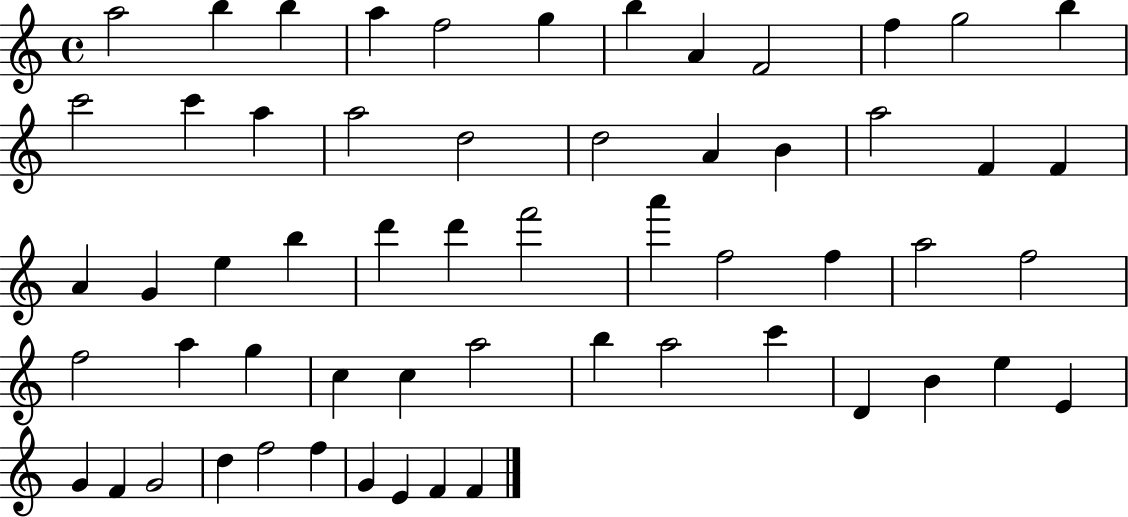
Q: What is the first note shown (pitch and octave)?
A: A5